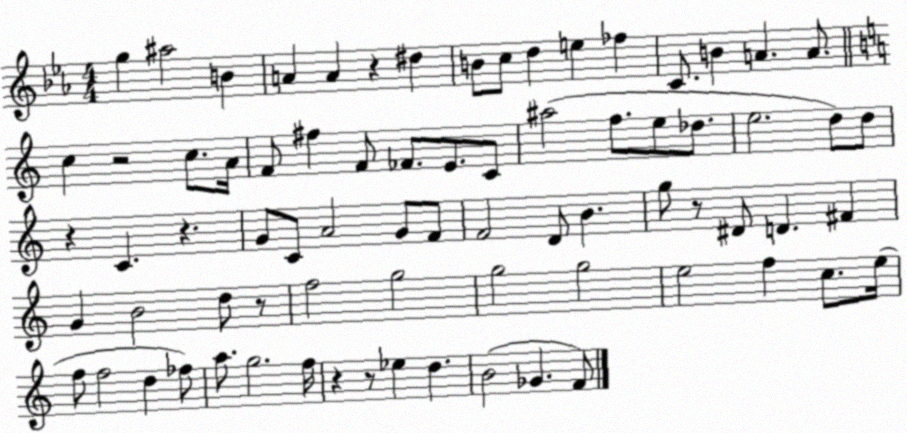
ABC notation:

X:1
T:
M:4/4
L:1/8
K:Eb
g2 ^a4 =B2 | =A2 =A2 z2 ^d2 | =B c d2 =e2 _f2 | C3/2 =B2 =A3 =A3/2 ||
K:Am
c2 z4 c3/2 A/2 | F ^f2 =F _F3/2 E3/2 C | (^a4 f3/2 e _d3/2 | e6 d) d |
z2 C3 z3 | G C A4 G F | F4 D B3 | g z ^D =D3 ^F2 |
G2 B4 d z | f4 g4 | g4 g4 | e4 f2 c3/2 (e/2 |
f f4 d2 _f) | a3/2 g6 f/2 | z2 z _e2 d3 | (B4 _G3 F) |]